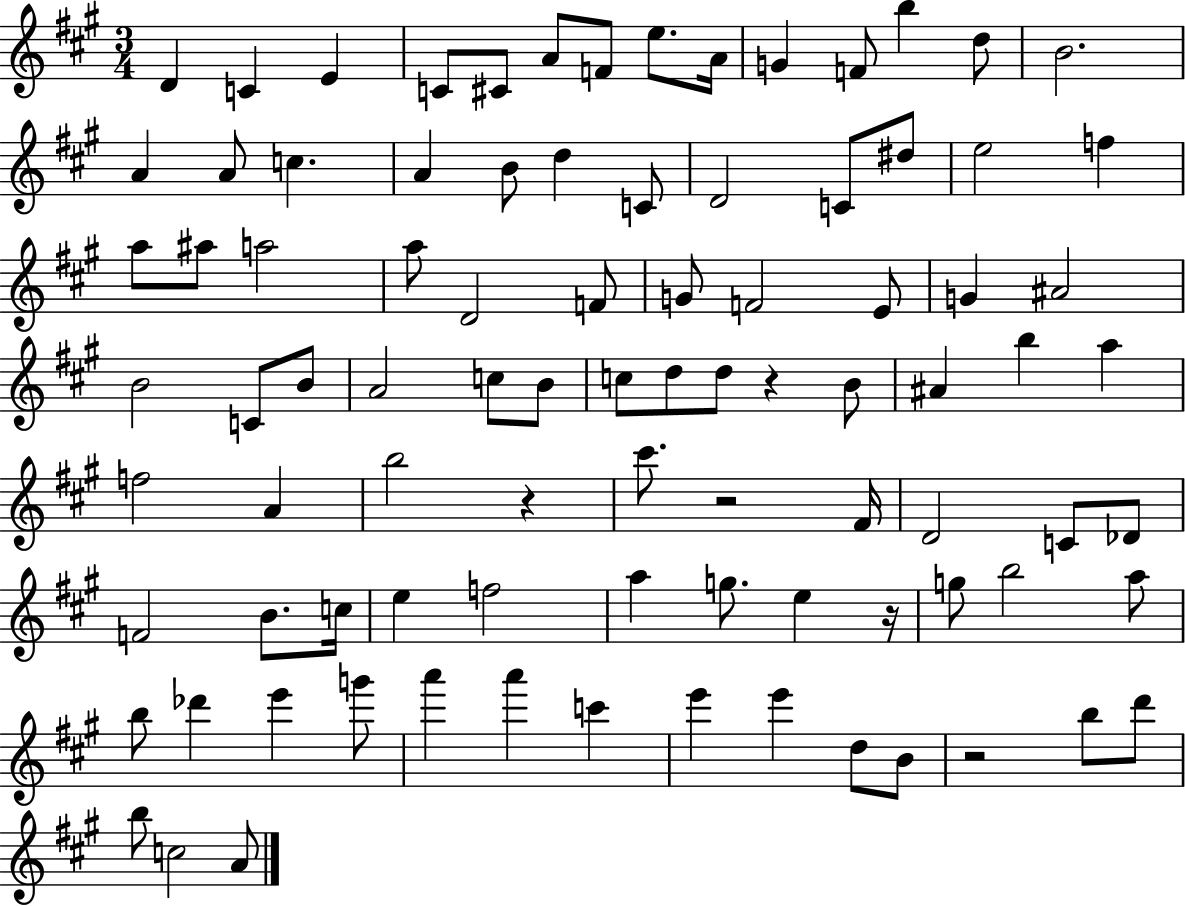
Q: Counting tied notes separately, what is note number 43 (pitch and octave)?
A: B4